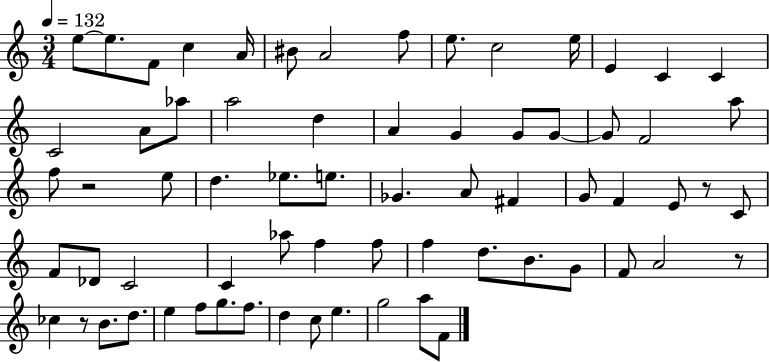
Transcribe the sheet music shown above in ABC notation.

X:1
T:
M:3/4
L:1/8
Q:1/4=132
K:C
e- e3/2 F c2 A/2 | ^B A4 f | e3/2 c4 e/2 | E2 C2 C2 |
C4 A _a | a4 d2 | A2 G2 G G- | G F4 a |
f z4 e | d3 _e3/2 =e3/2 | _G3 A ^F2 | G F2 E z C |
F _D C4 | C2 _a f2 f | f2 d3/2 B3/2 G | F A4 z |
_c2 z B3/2 d3/2 | e2 f g3/2 f3/2 | d2 c e3 | g4 a F |]